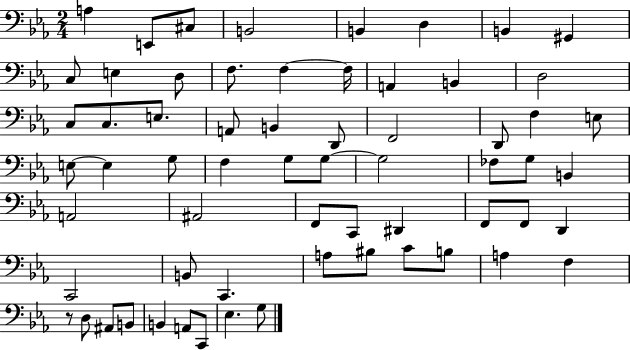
A3/q E2/e C#3/e B2/h B2/q D3/q B2/q G#2/q C3/e E3/q D3/e F3/e. F3/q F3/s A2/q B2/q D3/h C3/e C3/e. E3/e. A2/e B2/q D2/e F2/h D2/e F3/q E3/e E3/e E3/q G3/e F3/q G3/e G3/e G3/h Fb3/e G3/e B2/q A2/h A#2/h F2/e C2/e D#2/q F2/e F2/e D2/q C2/h B2/e C2/q. A3/e B#3/e C4/e B3/e A3/q F3/q R/e D3/e A#2/e B2/e B2/q A2/e C2/e Eb3/q. G3/e